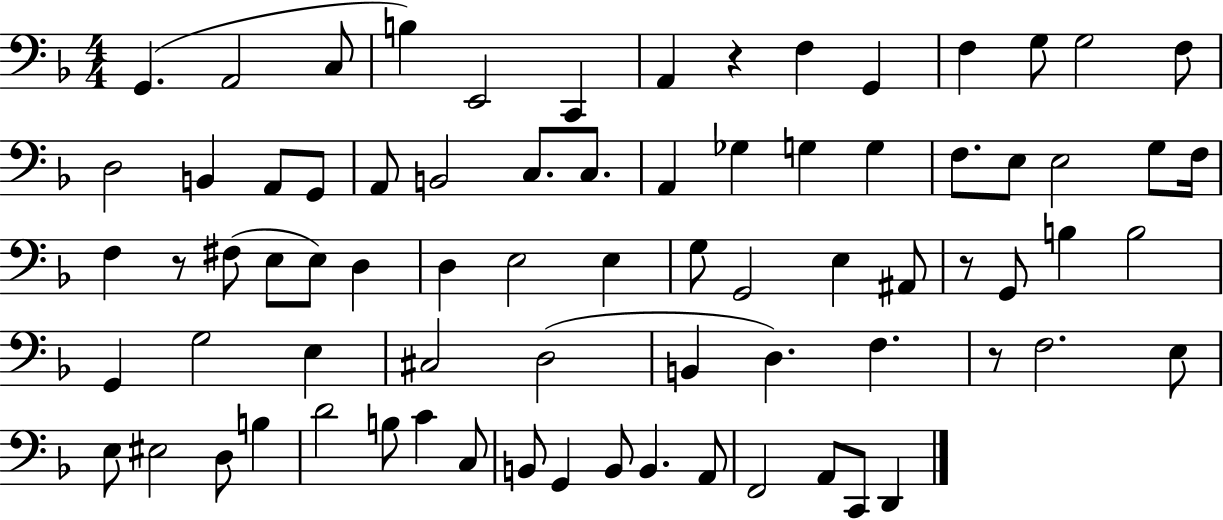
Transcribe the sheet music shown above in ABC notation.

X:1
T:
M:4/4
L:1/8
K:F clef=bass
(G,,3 A,,4 C, | =B,2) E,,4 C,,2 | A,,2 z2 F,2 G,,2 | F,2 G, G,4 F, |
D,4 =B,,2 A,, G,, | A,, =B,,4 C,3/2 C,3/2 | A,,2 _G,2 =G,2 =G,2 | F,3/2 E, E,4 G, F,/2 |
F,2 z (^F, E, E,) D,2 | D,2 E,4 E,2 | G, G,,4 E,2 ^A,, | z G,, =B,2 =B,4 |
G,,2 G,4 E,2 | ^C,4 (D,4 | =B,,2 D,3) F,3 | z F,6 E, |
E, ^E,4 D, =B,2 | D4 =B, C2 C, | =B,, G,,2 =B,, =B,,3 A,, | F,,4 A,, C,, D,,2 |]